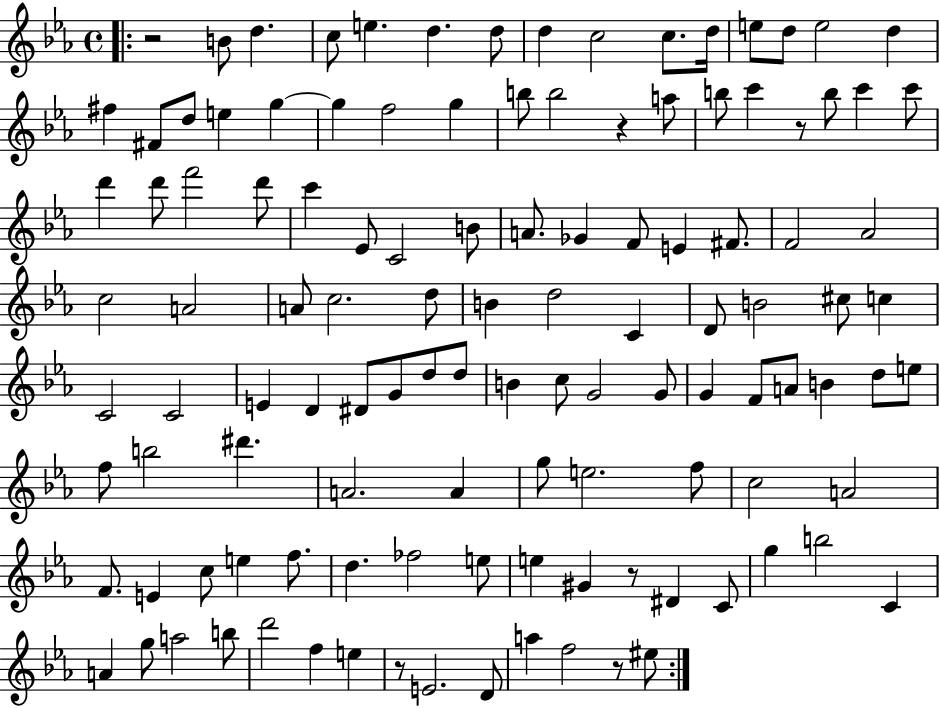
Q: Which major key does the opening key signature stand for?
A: Eb major